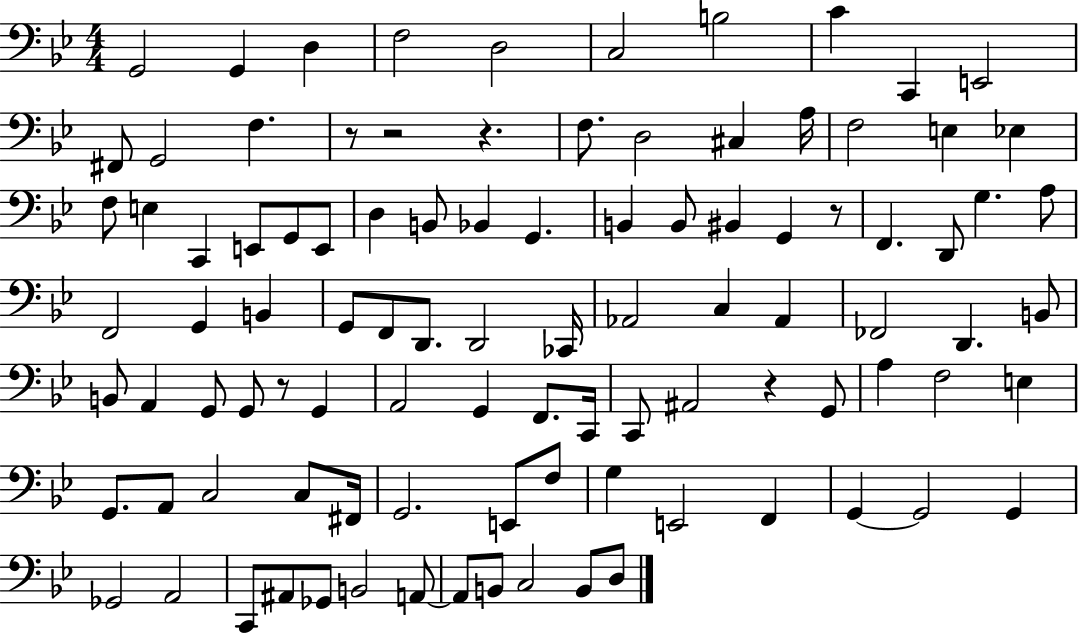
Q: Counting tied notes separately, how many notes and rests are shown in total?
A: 99